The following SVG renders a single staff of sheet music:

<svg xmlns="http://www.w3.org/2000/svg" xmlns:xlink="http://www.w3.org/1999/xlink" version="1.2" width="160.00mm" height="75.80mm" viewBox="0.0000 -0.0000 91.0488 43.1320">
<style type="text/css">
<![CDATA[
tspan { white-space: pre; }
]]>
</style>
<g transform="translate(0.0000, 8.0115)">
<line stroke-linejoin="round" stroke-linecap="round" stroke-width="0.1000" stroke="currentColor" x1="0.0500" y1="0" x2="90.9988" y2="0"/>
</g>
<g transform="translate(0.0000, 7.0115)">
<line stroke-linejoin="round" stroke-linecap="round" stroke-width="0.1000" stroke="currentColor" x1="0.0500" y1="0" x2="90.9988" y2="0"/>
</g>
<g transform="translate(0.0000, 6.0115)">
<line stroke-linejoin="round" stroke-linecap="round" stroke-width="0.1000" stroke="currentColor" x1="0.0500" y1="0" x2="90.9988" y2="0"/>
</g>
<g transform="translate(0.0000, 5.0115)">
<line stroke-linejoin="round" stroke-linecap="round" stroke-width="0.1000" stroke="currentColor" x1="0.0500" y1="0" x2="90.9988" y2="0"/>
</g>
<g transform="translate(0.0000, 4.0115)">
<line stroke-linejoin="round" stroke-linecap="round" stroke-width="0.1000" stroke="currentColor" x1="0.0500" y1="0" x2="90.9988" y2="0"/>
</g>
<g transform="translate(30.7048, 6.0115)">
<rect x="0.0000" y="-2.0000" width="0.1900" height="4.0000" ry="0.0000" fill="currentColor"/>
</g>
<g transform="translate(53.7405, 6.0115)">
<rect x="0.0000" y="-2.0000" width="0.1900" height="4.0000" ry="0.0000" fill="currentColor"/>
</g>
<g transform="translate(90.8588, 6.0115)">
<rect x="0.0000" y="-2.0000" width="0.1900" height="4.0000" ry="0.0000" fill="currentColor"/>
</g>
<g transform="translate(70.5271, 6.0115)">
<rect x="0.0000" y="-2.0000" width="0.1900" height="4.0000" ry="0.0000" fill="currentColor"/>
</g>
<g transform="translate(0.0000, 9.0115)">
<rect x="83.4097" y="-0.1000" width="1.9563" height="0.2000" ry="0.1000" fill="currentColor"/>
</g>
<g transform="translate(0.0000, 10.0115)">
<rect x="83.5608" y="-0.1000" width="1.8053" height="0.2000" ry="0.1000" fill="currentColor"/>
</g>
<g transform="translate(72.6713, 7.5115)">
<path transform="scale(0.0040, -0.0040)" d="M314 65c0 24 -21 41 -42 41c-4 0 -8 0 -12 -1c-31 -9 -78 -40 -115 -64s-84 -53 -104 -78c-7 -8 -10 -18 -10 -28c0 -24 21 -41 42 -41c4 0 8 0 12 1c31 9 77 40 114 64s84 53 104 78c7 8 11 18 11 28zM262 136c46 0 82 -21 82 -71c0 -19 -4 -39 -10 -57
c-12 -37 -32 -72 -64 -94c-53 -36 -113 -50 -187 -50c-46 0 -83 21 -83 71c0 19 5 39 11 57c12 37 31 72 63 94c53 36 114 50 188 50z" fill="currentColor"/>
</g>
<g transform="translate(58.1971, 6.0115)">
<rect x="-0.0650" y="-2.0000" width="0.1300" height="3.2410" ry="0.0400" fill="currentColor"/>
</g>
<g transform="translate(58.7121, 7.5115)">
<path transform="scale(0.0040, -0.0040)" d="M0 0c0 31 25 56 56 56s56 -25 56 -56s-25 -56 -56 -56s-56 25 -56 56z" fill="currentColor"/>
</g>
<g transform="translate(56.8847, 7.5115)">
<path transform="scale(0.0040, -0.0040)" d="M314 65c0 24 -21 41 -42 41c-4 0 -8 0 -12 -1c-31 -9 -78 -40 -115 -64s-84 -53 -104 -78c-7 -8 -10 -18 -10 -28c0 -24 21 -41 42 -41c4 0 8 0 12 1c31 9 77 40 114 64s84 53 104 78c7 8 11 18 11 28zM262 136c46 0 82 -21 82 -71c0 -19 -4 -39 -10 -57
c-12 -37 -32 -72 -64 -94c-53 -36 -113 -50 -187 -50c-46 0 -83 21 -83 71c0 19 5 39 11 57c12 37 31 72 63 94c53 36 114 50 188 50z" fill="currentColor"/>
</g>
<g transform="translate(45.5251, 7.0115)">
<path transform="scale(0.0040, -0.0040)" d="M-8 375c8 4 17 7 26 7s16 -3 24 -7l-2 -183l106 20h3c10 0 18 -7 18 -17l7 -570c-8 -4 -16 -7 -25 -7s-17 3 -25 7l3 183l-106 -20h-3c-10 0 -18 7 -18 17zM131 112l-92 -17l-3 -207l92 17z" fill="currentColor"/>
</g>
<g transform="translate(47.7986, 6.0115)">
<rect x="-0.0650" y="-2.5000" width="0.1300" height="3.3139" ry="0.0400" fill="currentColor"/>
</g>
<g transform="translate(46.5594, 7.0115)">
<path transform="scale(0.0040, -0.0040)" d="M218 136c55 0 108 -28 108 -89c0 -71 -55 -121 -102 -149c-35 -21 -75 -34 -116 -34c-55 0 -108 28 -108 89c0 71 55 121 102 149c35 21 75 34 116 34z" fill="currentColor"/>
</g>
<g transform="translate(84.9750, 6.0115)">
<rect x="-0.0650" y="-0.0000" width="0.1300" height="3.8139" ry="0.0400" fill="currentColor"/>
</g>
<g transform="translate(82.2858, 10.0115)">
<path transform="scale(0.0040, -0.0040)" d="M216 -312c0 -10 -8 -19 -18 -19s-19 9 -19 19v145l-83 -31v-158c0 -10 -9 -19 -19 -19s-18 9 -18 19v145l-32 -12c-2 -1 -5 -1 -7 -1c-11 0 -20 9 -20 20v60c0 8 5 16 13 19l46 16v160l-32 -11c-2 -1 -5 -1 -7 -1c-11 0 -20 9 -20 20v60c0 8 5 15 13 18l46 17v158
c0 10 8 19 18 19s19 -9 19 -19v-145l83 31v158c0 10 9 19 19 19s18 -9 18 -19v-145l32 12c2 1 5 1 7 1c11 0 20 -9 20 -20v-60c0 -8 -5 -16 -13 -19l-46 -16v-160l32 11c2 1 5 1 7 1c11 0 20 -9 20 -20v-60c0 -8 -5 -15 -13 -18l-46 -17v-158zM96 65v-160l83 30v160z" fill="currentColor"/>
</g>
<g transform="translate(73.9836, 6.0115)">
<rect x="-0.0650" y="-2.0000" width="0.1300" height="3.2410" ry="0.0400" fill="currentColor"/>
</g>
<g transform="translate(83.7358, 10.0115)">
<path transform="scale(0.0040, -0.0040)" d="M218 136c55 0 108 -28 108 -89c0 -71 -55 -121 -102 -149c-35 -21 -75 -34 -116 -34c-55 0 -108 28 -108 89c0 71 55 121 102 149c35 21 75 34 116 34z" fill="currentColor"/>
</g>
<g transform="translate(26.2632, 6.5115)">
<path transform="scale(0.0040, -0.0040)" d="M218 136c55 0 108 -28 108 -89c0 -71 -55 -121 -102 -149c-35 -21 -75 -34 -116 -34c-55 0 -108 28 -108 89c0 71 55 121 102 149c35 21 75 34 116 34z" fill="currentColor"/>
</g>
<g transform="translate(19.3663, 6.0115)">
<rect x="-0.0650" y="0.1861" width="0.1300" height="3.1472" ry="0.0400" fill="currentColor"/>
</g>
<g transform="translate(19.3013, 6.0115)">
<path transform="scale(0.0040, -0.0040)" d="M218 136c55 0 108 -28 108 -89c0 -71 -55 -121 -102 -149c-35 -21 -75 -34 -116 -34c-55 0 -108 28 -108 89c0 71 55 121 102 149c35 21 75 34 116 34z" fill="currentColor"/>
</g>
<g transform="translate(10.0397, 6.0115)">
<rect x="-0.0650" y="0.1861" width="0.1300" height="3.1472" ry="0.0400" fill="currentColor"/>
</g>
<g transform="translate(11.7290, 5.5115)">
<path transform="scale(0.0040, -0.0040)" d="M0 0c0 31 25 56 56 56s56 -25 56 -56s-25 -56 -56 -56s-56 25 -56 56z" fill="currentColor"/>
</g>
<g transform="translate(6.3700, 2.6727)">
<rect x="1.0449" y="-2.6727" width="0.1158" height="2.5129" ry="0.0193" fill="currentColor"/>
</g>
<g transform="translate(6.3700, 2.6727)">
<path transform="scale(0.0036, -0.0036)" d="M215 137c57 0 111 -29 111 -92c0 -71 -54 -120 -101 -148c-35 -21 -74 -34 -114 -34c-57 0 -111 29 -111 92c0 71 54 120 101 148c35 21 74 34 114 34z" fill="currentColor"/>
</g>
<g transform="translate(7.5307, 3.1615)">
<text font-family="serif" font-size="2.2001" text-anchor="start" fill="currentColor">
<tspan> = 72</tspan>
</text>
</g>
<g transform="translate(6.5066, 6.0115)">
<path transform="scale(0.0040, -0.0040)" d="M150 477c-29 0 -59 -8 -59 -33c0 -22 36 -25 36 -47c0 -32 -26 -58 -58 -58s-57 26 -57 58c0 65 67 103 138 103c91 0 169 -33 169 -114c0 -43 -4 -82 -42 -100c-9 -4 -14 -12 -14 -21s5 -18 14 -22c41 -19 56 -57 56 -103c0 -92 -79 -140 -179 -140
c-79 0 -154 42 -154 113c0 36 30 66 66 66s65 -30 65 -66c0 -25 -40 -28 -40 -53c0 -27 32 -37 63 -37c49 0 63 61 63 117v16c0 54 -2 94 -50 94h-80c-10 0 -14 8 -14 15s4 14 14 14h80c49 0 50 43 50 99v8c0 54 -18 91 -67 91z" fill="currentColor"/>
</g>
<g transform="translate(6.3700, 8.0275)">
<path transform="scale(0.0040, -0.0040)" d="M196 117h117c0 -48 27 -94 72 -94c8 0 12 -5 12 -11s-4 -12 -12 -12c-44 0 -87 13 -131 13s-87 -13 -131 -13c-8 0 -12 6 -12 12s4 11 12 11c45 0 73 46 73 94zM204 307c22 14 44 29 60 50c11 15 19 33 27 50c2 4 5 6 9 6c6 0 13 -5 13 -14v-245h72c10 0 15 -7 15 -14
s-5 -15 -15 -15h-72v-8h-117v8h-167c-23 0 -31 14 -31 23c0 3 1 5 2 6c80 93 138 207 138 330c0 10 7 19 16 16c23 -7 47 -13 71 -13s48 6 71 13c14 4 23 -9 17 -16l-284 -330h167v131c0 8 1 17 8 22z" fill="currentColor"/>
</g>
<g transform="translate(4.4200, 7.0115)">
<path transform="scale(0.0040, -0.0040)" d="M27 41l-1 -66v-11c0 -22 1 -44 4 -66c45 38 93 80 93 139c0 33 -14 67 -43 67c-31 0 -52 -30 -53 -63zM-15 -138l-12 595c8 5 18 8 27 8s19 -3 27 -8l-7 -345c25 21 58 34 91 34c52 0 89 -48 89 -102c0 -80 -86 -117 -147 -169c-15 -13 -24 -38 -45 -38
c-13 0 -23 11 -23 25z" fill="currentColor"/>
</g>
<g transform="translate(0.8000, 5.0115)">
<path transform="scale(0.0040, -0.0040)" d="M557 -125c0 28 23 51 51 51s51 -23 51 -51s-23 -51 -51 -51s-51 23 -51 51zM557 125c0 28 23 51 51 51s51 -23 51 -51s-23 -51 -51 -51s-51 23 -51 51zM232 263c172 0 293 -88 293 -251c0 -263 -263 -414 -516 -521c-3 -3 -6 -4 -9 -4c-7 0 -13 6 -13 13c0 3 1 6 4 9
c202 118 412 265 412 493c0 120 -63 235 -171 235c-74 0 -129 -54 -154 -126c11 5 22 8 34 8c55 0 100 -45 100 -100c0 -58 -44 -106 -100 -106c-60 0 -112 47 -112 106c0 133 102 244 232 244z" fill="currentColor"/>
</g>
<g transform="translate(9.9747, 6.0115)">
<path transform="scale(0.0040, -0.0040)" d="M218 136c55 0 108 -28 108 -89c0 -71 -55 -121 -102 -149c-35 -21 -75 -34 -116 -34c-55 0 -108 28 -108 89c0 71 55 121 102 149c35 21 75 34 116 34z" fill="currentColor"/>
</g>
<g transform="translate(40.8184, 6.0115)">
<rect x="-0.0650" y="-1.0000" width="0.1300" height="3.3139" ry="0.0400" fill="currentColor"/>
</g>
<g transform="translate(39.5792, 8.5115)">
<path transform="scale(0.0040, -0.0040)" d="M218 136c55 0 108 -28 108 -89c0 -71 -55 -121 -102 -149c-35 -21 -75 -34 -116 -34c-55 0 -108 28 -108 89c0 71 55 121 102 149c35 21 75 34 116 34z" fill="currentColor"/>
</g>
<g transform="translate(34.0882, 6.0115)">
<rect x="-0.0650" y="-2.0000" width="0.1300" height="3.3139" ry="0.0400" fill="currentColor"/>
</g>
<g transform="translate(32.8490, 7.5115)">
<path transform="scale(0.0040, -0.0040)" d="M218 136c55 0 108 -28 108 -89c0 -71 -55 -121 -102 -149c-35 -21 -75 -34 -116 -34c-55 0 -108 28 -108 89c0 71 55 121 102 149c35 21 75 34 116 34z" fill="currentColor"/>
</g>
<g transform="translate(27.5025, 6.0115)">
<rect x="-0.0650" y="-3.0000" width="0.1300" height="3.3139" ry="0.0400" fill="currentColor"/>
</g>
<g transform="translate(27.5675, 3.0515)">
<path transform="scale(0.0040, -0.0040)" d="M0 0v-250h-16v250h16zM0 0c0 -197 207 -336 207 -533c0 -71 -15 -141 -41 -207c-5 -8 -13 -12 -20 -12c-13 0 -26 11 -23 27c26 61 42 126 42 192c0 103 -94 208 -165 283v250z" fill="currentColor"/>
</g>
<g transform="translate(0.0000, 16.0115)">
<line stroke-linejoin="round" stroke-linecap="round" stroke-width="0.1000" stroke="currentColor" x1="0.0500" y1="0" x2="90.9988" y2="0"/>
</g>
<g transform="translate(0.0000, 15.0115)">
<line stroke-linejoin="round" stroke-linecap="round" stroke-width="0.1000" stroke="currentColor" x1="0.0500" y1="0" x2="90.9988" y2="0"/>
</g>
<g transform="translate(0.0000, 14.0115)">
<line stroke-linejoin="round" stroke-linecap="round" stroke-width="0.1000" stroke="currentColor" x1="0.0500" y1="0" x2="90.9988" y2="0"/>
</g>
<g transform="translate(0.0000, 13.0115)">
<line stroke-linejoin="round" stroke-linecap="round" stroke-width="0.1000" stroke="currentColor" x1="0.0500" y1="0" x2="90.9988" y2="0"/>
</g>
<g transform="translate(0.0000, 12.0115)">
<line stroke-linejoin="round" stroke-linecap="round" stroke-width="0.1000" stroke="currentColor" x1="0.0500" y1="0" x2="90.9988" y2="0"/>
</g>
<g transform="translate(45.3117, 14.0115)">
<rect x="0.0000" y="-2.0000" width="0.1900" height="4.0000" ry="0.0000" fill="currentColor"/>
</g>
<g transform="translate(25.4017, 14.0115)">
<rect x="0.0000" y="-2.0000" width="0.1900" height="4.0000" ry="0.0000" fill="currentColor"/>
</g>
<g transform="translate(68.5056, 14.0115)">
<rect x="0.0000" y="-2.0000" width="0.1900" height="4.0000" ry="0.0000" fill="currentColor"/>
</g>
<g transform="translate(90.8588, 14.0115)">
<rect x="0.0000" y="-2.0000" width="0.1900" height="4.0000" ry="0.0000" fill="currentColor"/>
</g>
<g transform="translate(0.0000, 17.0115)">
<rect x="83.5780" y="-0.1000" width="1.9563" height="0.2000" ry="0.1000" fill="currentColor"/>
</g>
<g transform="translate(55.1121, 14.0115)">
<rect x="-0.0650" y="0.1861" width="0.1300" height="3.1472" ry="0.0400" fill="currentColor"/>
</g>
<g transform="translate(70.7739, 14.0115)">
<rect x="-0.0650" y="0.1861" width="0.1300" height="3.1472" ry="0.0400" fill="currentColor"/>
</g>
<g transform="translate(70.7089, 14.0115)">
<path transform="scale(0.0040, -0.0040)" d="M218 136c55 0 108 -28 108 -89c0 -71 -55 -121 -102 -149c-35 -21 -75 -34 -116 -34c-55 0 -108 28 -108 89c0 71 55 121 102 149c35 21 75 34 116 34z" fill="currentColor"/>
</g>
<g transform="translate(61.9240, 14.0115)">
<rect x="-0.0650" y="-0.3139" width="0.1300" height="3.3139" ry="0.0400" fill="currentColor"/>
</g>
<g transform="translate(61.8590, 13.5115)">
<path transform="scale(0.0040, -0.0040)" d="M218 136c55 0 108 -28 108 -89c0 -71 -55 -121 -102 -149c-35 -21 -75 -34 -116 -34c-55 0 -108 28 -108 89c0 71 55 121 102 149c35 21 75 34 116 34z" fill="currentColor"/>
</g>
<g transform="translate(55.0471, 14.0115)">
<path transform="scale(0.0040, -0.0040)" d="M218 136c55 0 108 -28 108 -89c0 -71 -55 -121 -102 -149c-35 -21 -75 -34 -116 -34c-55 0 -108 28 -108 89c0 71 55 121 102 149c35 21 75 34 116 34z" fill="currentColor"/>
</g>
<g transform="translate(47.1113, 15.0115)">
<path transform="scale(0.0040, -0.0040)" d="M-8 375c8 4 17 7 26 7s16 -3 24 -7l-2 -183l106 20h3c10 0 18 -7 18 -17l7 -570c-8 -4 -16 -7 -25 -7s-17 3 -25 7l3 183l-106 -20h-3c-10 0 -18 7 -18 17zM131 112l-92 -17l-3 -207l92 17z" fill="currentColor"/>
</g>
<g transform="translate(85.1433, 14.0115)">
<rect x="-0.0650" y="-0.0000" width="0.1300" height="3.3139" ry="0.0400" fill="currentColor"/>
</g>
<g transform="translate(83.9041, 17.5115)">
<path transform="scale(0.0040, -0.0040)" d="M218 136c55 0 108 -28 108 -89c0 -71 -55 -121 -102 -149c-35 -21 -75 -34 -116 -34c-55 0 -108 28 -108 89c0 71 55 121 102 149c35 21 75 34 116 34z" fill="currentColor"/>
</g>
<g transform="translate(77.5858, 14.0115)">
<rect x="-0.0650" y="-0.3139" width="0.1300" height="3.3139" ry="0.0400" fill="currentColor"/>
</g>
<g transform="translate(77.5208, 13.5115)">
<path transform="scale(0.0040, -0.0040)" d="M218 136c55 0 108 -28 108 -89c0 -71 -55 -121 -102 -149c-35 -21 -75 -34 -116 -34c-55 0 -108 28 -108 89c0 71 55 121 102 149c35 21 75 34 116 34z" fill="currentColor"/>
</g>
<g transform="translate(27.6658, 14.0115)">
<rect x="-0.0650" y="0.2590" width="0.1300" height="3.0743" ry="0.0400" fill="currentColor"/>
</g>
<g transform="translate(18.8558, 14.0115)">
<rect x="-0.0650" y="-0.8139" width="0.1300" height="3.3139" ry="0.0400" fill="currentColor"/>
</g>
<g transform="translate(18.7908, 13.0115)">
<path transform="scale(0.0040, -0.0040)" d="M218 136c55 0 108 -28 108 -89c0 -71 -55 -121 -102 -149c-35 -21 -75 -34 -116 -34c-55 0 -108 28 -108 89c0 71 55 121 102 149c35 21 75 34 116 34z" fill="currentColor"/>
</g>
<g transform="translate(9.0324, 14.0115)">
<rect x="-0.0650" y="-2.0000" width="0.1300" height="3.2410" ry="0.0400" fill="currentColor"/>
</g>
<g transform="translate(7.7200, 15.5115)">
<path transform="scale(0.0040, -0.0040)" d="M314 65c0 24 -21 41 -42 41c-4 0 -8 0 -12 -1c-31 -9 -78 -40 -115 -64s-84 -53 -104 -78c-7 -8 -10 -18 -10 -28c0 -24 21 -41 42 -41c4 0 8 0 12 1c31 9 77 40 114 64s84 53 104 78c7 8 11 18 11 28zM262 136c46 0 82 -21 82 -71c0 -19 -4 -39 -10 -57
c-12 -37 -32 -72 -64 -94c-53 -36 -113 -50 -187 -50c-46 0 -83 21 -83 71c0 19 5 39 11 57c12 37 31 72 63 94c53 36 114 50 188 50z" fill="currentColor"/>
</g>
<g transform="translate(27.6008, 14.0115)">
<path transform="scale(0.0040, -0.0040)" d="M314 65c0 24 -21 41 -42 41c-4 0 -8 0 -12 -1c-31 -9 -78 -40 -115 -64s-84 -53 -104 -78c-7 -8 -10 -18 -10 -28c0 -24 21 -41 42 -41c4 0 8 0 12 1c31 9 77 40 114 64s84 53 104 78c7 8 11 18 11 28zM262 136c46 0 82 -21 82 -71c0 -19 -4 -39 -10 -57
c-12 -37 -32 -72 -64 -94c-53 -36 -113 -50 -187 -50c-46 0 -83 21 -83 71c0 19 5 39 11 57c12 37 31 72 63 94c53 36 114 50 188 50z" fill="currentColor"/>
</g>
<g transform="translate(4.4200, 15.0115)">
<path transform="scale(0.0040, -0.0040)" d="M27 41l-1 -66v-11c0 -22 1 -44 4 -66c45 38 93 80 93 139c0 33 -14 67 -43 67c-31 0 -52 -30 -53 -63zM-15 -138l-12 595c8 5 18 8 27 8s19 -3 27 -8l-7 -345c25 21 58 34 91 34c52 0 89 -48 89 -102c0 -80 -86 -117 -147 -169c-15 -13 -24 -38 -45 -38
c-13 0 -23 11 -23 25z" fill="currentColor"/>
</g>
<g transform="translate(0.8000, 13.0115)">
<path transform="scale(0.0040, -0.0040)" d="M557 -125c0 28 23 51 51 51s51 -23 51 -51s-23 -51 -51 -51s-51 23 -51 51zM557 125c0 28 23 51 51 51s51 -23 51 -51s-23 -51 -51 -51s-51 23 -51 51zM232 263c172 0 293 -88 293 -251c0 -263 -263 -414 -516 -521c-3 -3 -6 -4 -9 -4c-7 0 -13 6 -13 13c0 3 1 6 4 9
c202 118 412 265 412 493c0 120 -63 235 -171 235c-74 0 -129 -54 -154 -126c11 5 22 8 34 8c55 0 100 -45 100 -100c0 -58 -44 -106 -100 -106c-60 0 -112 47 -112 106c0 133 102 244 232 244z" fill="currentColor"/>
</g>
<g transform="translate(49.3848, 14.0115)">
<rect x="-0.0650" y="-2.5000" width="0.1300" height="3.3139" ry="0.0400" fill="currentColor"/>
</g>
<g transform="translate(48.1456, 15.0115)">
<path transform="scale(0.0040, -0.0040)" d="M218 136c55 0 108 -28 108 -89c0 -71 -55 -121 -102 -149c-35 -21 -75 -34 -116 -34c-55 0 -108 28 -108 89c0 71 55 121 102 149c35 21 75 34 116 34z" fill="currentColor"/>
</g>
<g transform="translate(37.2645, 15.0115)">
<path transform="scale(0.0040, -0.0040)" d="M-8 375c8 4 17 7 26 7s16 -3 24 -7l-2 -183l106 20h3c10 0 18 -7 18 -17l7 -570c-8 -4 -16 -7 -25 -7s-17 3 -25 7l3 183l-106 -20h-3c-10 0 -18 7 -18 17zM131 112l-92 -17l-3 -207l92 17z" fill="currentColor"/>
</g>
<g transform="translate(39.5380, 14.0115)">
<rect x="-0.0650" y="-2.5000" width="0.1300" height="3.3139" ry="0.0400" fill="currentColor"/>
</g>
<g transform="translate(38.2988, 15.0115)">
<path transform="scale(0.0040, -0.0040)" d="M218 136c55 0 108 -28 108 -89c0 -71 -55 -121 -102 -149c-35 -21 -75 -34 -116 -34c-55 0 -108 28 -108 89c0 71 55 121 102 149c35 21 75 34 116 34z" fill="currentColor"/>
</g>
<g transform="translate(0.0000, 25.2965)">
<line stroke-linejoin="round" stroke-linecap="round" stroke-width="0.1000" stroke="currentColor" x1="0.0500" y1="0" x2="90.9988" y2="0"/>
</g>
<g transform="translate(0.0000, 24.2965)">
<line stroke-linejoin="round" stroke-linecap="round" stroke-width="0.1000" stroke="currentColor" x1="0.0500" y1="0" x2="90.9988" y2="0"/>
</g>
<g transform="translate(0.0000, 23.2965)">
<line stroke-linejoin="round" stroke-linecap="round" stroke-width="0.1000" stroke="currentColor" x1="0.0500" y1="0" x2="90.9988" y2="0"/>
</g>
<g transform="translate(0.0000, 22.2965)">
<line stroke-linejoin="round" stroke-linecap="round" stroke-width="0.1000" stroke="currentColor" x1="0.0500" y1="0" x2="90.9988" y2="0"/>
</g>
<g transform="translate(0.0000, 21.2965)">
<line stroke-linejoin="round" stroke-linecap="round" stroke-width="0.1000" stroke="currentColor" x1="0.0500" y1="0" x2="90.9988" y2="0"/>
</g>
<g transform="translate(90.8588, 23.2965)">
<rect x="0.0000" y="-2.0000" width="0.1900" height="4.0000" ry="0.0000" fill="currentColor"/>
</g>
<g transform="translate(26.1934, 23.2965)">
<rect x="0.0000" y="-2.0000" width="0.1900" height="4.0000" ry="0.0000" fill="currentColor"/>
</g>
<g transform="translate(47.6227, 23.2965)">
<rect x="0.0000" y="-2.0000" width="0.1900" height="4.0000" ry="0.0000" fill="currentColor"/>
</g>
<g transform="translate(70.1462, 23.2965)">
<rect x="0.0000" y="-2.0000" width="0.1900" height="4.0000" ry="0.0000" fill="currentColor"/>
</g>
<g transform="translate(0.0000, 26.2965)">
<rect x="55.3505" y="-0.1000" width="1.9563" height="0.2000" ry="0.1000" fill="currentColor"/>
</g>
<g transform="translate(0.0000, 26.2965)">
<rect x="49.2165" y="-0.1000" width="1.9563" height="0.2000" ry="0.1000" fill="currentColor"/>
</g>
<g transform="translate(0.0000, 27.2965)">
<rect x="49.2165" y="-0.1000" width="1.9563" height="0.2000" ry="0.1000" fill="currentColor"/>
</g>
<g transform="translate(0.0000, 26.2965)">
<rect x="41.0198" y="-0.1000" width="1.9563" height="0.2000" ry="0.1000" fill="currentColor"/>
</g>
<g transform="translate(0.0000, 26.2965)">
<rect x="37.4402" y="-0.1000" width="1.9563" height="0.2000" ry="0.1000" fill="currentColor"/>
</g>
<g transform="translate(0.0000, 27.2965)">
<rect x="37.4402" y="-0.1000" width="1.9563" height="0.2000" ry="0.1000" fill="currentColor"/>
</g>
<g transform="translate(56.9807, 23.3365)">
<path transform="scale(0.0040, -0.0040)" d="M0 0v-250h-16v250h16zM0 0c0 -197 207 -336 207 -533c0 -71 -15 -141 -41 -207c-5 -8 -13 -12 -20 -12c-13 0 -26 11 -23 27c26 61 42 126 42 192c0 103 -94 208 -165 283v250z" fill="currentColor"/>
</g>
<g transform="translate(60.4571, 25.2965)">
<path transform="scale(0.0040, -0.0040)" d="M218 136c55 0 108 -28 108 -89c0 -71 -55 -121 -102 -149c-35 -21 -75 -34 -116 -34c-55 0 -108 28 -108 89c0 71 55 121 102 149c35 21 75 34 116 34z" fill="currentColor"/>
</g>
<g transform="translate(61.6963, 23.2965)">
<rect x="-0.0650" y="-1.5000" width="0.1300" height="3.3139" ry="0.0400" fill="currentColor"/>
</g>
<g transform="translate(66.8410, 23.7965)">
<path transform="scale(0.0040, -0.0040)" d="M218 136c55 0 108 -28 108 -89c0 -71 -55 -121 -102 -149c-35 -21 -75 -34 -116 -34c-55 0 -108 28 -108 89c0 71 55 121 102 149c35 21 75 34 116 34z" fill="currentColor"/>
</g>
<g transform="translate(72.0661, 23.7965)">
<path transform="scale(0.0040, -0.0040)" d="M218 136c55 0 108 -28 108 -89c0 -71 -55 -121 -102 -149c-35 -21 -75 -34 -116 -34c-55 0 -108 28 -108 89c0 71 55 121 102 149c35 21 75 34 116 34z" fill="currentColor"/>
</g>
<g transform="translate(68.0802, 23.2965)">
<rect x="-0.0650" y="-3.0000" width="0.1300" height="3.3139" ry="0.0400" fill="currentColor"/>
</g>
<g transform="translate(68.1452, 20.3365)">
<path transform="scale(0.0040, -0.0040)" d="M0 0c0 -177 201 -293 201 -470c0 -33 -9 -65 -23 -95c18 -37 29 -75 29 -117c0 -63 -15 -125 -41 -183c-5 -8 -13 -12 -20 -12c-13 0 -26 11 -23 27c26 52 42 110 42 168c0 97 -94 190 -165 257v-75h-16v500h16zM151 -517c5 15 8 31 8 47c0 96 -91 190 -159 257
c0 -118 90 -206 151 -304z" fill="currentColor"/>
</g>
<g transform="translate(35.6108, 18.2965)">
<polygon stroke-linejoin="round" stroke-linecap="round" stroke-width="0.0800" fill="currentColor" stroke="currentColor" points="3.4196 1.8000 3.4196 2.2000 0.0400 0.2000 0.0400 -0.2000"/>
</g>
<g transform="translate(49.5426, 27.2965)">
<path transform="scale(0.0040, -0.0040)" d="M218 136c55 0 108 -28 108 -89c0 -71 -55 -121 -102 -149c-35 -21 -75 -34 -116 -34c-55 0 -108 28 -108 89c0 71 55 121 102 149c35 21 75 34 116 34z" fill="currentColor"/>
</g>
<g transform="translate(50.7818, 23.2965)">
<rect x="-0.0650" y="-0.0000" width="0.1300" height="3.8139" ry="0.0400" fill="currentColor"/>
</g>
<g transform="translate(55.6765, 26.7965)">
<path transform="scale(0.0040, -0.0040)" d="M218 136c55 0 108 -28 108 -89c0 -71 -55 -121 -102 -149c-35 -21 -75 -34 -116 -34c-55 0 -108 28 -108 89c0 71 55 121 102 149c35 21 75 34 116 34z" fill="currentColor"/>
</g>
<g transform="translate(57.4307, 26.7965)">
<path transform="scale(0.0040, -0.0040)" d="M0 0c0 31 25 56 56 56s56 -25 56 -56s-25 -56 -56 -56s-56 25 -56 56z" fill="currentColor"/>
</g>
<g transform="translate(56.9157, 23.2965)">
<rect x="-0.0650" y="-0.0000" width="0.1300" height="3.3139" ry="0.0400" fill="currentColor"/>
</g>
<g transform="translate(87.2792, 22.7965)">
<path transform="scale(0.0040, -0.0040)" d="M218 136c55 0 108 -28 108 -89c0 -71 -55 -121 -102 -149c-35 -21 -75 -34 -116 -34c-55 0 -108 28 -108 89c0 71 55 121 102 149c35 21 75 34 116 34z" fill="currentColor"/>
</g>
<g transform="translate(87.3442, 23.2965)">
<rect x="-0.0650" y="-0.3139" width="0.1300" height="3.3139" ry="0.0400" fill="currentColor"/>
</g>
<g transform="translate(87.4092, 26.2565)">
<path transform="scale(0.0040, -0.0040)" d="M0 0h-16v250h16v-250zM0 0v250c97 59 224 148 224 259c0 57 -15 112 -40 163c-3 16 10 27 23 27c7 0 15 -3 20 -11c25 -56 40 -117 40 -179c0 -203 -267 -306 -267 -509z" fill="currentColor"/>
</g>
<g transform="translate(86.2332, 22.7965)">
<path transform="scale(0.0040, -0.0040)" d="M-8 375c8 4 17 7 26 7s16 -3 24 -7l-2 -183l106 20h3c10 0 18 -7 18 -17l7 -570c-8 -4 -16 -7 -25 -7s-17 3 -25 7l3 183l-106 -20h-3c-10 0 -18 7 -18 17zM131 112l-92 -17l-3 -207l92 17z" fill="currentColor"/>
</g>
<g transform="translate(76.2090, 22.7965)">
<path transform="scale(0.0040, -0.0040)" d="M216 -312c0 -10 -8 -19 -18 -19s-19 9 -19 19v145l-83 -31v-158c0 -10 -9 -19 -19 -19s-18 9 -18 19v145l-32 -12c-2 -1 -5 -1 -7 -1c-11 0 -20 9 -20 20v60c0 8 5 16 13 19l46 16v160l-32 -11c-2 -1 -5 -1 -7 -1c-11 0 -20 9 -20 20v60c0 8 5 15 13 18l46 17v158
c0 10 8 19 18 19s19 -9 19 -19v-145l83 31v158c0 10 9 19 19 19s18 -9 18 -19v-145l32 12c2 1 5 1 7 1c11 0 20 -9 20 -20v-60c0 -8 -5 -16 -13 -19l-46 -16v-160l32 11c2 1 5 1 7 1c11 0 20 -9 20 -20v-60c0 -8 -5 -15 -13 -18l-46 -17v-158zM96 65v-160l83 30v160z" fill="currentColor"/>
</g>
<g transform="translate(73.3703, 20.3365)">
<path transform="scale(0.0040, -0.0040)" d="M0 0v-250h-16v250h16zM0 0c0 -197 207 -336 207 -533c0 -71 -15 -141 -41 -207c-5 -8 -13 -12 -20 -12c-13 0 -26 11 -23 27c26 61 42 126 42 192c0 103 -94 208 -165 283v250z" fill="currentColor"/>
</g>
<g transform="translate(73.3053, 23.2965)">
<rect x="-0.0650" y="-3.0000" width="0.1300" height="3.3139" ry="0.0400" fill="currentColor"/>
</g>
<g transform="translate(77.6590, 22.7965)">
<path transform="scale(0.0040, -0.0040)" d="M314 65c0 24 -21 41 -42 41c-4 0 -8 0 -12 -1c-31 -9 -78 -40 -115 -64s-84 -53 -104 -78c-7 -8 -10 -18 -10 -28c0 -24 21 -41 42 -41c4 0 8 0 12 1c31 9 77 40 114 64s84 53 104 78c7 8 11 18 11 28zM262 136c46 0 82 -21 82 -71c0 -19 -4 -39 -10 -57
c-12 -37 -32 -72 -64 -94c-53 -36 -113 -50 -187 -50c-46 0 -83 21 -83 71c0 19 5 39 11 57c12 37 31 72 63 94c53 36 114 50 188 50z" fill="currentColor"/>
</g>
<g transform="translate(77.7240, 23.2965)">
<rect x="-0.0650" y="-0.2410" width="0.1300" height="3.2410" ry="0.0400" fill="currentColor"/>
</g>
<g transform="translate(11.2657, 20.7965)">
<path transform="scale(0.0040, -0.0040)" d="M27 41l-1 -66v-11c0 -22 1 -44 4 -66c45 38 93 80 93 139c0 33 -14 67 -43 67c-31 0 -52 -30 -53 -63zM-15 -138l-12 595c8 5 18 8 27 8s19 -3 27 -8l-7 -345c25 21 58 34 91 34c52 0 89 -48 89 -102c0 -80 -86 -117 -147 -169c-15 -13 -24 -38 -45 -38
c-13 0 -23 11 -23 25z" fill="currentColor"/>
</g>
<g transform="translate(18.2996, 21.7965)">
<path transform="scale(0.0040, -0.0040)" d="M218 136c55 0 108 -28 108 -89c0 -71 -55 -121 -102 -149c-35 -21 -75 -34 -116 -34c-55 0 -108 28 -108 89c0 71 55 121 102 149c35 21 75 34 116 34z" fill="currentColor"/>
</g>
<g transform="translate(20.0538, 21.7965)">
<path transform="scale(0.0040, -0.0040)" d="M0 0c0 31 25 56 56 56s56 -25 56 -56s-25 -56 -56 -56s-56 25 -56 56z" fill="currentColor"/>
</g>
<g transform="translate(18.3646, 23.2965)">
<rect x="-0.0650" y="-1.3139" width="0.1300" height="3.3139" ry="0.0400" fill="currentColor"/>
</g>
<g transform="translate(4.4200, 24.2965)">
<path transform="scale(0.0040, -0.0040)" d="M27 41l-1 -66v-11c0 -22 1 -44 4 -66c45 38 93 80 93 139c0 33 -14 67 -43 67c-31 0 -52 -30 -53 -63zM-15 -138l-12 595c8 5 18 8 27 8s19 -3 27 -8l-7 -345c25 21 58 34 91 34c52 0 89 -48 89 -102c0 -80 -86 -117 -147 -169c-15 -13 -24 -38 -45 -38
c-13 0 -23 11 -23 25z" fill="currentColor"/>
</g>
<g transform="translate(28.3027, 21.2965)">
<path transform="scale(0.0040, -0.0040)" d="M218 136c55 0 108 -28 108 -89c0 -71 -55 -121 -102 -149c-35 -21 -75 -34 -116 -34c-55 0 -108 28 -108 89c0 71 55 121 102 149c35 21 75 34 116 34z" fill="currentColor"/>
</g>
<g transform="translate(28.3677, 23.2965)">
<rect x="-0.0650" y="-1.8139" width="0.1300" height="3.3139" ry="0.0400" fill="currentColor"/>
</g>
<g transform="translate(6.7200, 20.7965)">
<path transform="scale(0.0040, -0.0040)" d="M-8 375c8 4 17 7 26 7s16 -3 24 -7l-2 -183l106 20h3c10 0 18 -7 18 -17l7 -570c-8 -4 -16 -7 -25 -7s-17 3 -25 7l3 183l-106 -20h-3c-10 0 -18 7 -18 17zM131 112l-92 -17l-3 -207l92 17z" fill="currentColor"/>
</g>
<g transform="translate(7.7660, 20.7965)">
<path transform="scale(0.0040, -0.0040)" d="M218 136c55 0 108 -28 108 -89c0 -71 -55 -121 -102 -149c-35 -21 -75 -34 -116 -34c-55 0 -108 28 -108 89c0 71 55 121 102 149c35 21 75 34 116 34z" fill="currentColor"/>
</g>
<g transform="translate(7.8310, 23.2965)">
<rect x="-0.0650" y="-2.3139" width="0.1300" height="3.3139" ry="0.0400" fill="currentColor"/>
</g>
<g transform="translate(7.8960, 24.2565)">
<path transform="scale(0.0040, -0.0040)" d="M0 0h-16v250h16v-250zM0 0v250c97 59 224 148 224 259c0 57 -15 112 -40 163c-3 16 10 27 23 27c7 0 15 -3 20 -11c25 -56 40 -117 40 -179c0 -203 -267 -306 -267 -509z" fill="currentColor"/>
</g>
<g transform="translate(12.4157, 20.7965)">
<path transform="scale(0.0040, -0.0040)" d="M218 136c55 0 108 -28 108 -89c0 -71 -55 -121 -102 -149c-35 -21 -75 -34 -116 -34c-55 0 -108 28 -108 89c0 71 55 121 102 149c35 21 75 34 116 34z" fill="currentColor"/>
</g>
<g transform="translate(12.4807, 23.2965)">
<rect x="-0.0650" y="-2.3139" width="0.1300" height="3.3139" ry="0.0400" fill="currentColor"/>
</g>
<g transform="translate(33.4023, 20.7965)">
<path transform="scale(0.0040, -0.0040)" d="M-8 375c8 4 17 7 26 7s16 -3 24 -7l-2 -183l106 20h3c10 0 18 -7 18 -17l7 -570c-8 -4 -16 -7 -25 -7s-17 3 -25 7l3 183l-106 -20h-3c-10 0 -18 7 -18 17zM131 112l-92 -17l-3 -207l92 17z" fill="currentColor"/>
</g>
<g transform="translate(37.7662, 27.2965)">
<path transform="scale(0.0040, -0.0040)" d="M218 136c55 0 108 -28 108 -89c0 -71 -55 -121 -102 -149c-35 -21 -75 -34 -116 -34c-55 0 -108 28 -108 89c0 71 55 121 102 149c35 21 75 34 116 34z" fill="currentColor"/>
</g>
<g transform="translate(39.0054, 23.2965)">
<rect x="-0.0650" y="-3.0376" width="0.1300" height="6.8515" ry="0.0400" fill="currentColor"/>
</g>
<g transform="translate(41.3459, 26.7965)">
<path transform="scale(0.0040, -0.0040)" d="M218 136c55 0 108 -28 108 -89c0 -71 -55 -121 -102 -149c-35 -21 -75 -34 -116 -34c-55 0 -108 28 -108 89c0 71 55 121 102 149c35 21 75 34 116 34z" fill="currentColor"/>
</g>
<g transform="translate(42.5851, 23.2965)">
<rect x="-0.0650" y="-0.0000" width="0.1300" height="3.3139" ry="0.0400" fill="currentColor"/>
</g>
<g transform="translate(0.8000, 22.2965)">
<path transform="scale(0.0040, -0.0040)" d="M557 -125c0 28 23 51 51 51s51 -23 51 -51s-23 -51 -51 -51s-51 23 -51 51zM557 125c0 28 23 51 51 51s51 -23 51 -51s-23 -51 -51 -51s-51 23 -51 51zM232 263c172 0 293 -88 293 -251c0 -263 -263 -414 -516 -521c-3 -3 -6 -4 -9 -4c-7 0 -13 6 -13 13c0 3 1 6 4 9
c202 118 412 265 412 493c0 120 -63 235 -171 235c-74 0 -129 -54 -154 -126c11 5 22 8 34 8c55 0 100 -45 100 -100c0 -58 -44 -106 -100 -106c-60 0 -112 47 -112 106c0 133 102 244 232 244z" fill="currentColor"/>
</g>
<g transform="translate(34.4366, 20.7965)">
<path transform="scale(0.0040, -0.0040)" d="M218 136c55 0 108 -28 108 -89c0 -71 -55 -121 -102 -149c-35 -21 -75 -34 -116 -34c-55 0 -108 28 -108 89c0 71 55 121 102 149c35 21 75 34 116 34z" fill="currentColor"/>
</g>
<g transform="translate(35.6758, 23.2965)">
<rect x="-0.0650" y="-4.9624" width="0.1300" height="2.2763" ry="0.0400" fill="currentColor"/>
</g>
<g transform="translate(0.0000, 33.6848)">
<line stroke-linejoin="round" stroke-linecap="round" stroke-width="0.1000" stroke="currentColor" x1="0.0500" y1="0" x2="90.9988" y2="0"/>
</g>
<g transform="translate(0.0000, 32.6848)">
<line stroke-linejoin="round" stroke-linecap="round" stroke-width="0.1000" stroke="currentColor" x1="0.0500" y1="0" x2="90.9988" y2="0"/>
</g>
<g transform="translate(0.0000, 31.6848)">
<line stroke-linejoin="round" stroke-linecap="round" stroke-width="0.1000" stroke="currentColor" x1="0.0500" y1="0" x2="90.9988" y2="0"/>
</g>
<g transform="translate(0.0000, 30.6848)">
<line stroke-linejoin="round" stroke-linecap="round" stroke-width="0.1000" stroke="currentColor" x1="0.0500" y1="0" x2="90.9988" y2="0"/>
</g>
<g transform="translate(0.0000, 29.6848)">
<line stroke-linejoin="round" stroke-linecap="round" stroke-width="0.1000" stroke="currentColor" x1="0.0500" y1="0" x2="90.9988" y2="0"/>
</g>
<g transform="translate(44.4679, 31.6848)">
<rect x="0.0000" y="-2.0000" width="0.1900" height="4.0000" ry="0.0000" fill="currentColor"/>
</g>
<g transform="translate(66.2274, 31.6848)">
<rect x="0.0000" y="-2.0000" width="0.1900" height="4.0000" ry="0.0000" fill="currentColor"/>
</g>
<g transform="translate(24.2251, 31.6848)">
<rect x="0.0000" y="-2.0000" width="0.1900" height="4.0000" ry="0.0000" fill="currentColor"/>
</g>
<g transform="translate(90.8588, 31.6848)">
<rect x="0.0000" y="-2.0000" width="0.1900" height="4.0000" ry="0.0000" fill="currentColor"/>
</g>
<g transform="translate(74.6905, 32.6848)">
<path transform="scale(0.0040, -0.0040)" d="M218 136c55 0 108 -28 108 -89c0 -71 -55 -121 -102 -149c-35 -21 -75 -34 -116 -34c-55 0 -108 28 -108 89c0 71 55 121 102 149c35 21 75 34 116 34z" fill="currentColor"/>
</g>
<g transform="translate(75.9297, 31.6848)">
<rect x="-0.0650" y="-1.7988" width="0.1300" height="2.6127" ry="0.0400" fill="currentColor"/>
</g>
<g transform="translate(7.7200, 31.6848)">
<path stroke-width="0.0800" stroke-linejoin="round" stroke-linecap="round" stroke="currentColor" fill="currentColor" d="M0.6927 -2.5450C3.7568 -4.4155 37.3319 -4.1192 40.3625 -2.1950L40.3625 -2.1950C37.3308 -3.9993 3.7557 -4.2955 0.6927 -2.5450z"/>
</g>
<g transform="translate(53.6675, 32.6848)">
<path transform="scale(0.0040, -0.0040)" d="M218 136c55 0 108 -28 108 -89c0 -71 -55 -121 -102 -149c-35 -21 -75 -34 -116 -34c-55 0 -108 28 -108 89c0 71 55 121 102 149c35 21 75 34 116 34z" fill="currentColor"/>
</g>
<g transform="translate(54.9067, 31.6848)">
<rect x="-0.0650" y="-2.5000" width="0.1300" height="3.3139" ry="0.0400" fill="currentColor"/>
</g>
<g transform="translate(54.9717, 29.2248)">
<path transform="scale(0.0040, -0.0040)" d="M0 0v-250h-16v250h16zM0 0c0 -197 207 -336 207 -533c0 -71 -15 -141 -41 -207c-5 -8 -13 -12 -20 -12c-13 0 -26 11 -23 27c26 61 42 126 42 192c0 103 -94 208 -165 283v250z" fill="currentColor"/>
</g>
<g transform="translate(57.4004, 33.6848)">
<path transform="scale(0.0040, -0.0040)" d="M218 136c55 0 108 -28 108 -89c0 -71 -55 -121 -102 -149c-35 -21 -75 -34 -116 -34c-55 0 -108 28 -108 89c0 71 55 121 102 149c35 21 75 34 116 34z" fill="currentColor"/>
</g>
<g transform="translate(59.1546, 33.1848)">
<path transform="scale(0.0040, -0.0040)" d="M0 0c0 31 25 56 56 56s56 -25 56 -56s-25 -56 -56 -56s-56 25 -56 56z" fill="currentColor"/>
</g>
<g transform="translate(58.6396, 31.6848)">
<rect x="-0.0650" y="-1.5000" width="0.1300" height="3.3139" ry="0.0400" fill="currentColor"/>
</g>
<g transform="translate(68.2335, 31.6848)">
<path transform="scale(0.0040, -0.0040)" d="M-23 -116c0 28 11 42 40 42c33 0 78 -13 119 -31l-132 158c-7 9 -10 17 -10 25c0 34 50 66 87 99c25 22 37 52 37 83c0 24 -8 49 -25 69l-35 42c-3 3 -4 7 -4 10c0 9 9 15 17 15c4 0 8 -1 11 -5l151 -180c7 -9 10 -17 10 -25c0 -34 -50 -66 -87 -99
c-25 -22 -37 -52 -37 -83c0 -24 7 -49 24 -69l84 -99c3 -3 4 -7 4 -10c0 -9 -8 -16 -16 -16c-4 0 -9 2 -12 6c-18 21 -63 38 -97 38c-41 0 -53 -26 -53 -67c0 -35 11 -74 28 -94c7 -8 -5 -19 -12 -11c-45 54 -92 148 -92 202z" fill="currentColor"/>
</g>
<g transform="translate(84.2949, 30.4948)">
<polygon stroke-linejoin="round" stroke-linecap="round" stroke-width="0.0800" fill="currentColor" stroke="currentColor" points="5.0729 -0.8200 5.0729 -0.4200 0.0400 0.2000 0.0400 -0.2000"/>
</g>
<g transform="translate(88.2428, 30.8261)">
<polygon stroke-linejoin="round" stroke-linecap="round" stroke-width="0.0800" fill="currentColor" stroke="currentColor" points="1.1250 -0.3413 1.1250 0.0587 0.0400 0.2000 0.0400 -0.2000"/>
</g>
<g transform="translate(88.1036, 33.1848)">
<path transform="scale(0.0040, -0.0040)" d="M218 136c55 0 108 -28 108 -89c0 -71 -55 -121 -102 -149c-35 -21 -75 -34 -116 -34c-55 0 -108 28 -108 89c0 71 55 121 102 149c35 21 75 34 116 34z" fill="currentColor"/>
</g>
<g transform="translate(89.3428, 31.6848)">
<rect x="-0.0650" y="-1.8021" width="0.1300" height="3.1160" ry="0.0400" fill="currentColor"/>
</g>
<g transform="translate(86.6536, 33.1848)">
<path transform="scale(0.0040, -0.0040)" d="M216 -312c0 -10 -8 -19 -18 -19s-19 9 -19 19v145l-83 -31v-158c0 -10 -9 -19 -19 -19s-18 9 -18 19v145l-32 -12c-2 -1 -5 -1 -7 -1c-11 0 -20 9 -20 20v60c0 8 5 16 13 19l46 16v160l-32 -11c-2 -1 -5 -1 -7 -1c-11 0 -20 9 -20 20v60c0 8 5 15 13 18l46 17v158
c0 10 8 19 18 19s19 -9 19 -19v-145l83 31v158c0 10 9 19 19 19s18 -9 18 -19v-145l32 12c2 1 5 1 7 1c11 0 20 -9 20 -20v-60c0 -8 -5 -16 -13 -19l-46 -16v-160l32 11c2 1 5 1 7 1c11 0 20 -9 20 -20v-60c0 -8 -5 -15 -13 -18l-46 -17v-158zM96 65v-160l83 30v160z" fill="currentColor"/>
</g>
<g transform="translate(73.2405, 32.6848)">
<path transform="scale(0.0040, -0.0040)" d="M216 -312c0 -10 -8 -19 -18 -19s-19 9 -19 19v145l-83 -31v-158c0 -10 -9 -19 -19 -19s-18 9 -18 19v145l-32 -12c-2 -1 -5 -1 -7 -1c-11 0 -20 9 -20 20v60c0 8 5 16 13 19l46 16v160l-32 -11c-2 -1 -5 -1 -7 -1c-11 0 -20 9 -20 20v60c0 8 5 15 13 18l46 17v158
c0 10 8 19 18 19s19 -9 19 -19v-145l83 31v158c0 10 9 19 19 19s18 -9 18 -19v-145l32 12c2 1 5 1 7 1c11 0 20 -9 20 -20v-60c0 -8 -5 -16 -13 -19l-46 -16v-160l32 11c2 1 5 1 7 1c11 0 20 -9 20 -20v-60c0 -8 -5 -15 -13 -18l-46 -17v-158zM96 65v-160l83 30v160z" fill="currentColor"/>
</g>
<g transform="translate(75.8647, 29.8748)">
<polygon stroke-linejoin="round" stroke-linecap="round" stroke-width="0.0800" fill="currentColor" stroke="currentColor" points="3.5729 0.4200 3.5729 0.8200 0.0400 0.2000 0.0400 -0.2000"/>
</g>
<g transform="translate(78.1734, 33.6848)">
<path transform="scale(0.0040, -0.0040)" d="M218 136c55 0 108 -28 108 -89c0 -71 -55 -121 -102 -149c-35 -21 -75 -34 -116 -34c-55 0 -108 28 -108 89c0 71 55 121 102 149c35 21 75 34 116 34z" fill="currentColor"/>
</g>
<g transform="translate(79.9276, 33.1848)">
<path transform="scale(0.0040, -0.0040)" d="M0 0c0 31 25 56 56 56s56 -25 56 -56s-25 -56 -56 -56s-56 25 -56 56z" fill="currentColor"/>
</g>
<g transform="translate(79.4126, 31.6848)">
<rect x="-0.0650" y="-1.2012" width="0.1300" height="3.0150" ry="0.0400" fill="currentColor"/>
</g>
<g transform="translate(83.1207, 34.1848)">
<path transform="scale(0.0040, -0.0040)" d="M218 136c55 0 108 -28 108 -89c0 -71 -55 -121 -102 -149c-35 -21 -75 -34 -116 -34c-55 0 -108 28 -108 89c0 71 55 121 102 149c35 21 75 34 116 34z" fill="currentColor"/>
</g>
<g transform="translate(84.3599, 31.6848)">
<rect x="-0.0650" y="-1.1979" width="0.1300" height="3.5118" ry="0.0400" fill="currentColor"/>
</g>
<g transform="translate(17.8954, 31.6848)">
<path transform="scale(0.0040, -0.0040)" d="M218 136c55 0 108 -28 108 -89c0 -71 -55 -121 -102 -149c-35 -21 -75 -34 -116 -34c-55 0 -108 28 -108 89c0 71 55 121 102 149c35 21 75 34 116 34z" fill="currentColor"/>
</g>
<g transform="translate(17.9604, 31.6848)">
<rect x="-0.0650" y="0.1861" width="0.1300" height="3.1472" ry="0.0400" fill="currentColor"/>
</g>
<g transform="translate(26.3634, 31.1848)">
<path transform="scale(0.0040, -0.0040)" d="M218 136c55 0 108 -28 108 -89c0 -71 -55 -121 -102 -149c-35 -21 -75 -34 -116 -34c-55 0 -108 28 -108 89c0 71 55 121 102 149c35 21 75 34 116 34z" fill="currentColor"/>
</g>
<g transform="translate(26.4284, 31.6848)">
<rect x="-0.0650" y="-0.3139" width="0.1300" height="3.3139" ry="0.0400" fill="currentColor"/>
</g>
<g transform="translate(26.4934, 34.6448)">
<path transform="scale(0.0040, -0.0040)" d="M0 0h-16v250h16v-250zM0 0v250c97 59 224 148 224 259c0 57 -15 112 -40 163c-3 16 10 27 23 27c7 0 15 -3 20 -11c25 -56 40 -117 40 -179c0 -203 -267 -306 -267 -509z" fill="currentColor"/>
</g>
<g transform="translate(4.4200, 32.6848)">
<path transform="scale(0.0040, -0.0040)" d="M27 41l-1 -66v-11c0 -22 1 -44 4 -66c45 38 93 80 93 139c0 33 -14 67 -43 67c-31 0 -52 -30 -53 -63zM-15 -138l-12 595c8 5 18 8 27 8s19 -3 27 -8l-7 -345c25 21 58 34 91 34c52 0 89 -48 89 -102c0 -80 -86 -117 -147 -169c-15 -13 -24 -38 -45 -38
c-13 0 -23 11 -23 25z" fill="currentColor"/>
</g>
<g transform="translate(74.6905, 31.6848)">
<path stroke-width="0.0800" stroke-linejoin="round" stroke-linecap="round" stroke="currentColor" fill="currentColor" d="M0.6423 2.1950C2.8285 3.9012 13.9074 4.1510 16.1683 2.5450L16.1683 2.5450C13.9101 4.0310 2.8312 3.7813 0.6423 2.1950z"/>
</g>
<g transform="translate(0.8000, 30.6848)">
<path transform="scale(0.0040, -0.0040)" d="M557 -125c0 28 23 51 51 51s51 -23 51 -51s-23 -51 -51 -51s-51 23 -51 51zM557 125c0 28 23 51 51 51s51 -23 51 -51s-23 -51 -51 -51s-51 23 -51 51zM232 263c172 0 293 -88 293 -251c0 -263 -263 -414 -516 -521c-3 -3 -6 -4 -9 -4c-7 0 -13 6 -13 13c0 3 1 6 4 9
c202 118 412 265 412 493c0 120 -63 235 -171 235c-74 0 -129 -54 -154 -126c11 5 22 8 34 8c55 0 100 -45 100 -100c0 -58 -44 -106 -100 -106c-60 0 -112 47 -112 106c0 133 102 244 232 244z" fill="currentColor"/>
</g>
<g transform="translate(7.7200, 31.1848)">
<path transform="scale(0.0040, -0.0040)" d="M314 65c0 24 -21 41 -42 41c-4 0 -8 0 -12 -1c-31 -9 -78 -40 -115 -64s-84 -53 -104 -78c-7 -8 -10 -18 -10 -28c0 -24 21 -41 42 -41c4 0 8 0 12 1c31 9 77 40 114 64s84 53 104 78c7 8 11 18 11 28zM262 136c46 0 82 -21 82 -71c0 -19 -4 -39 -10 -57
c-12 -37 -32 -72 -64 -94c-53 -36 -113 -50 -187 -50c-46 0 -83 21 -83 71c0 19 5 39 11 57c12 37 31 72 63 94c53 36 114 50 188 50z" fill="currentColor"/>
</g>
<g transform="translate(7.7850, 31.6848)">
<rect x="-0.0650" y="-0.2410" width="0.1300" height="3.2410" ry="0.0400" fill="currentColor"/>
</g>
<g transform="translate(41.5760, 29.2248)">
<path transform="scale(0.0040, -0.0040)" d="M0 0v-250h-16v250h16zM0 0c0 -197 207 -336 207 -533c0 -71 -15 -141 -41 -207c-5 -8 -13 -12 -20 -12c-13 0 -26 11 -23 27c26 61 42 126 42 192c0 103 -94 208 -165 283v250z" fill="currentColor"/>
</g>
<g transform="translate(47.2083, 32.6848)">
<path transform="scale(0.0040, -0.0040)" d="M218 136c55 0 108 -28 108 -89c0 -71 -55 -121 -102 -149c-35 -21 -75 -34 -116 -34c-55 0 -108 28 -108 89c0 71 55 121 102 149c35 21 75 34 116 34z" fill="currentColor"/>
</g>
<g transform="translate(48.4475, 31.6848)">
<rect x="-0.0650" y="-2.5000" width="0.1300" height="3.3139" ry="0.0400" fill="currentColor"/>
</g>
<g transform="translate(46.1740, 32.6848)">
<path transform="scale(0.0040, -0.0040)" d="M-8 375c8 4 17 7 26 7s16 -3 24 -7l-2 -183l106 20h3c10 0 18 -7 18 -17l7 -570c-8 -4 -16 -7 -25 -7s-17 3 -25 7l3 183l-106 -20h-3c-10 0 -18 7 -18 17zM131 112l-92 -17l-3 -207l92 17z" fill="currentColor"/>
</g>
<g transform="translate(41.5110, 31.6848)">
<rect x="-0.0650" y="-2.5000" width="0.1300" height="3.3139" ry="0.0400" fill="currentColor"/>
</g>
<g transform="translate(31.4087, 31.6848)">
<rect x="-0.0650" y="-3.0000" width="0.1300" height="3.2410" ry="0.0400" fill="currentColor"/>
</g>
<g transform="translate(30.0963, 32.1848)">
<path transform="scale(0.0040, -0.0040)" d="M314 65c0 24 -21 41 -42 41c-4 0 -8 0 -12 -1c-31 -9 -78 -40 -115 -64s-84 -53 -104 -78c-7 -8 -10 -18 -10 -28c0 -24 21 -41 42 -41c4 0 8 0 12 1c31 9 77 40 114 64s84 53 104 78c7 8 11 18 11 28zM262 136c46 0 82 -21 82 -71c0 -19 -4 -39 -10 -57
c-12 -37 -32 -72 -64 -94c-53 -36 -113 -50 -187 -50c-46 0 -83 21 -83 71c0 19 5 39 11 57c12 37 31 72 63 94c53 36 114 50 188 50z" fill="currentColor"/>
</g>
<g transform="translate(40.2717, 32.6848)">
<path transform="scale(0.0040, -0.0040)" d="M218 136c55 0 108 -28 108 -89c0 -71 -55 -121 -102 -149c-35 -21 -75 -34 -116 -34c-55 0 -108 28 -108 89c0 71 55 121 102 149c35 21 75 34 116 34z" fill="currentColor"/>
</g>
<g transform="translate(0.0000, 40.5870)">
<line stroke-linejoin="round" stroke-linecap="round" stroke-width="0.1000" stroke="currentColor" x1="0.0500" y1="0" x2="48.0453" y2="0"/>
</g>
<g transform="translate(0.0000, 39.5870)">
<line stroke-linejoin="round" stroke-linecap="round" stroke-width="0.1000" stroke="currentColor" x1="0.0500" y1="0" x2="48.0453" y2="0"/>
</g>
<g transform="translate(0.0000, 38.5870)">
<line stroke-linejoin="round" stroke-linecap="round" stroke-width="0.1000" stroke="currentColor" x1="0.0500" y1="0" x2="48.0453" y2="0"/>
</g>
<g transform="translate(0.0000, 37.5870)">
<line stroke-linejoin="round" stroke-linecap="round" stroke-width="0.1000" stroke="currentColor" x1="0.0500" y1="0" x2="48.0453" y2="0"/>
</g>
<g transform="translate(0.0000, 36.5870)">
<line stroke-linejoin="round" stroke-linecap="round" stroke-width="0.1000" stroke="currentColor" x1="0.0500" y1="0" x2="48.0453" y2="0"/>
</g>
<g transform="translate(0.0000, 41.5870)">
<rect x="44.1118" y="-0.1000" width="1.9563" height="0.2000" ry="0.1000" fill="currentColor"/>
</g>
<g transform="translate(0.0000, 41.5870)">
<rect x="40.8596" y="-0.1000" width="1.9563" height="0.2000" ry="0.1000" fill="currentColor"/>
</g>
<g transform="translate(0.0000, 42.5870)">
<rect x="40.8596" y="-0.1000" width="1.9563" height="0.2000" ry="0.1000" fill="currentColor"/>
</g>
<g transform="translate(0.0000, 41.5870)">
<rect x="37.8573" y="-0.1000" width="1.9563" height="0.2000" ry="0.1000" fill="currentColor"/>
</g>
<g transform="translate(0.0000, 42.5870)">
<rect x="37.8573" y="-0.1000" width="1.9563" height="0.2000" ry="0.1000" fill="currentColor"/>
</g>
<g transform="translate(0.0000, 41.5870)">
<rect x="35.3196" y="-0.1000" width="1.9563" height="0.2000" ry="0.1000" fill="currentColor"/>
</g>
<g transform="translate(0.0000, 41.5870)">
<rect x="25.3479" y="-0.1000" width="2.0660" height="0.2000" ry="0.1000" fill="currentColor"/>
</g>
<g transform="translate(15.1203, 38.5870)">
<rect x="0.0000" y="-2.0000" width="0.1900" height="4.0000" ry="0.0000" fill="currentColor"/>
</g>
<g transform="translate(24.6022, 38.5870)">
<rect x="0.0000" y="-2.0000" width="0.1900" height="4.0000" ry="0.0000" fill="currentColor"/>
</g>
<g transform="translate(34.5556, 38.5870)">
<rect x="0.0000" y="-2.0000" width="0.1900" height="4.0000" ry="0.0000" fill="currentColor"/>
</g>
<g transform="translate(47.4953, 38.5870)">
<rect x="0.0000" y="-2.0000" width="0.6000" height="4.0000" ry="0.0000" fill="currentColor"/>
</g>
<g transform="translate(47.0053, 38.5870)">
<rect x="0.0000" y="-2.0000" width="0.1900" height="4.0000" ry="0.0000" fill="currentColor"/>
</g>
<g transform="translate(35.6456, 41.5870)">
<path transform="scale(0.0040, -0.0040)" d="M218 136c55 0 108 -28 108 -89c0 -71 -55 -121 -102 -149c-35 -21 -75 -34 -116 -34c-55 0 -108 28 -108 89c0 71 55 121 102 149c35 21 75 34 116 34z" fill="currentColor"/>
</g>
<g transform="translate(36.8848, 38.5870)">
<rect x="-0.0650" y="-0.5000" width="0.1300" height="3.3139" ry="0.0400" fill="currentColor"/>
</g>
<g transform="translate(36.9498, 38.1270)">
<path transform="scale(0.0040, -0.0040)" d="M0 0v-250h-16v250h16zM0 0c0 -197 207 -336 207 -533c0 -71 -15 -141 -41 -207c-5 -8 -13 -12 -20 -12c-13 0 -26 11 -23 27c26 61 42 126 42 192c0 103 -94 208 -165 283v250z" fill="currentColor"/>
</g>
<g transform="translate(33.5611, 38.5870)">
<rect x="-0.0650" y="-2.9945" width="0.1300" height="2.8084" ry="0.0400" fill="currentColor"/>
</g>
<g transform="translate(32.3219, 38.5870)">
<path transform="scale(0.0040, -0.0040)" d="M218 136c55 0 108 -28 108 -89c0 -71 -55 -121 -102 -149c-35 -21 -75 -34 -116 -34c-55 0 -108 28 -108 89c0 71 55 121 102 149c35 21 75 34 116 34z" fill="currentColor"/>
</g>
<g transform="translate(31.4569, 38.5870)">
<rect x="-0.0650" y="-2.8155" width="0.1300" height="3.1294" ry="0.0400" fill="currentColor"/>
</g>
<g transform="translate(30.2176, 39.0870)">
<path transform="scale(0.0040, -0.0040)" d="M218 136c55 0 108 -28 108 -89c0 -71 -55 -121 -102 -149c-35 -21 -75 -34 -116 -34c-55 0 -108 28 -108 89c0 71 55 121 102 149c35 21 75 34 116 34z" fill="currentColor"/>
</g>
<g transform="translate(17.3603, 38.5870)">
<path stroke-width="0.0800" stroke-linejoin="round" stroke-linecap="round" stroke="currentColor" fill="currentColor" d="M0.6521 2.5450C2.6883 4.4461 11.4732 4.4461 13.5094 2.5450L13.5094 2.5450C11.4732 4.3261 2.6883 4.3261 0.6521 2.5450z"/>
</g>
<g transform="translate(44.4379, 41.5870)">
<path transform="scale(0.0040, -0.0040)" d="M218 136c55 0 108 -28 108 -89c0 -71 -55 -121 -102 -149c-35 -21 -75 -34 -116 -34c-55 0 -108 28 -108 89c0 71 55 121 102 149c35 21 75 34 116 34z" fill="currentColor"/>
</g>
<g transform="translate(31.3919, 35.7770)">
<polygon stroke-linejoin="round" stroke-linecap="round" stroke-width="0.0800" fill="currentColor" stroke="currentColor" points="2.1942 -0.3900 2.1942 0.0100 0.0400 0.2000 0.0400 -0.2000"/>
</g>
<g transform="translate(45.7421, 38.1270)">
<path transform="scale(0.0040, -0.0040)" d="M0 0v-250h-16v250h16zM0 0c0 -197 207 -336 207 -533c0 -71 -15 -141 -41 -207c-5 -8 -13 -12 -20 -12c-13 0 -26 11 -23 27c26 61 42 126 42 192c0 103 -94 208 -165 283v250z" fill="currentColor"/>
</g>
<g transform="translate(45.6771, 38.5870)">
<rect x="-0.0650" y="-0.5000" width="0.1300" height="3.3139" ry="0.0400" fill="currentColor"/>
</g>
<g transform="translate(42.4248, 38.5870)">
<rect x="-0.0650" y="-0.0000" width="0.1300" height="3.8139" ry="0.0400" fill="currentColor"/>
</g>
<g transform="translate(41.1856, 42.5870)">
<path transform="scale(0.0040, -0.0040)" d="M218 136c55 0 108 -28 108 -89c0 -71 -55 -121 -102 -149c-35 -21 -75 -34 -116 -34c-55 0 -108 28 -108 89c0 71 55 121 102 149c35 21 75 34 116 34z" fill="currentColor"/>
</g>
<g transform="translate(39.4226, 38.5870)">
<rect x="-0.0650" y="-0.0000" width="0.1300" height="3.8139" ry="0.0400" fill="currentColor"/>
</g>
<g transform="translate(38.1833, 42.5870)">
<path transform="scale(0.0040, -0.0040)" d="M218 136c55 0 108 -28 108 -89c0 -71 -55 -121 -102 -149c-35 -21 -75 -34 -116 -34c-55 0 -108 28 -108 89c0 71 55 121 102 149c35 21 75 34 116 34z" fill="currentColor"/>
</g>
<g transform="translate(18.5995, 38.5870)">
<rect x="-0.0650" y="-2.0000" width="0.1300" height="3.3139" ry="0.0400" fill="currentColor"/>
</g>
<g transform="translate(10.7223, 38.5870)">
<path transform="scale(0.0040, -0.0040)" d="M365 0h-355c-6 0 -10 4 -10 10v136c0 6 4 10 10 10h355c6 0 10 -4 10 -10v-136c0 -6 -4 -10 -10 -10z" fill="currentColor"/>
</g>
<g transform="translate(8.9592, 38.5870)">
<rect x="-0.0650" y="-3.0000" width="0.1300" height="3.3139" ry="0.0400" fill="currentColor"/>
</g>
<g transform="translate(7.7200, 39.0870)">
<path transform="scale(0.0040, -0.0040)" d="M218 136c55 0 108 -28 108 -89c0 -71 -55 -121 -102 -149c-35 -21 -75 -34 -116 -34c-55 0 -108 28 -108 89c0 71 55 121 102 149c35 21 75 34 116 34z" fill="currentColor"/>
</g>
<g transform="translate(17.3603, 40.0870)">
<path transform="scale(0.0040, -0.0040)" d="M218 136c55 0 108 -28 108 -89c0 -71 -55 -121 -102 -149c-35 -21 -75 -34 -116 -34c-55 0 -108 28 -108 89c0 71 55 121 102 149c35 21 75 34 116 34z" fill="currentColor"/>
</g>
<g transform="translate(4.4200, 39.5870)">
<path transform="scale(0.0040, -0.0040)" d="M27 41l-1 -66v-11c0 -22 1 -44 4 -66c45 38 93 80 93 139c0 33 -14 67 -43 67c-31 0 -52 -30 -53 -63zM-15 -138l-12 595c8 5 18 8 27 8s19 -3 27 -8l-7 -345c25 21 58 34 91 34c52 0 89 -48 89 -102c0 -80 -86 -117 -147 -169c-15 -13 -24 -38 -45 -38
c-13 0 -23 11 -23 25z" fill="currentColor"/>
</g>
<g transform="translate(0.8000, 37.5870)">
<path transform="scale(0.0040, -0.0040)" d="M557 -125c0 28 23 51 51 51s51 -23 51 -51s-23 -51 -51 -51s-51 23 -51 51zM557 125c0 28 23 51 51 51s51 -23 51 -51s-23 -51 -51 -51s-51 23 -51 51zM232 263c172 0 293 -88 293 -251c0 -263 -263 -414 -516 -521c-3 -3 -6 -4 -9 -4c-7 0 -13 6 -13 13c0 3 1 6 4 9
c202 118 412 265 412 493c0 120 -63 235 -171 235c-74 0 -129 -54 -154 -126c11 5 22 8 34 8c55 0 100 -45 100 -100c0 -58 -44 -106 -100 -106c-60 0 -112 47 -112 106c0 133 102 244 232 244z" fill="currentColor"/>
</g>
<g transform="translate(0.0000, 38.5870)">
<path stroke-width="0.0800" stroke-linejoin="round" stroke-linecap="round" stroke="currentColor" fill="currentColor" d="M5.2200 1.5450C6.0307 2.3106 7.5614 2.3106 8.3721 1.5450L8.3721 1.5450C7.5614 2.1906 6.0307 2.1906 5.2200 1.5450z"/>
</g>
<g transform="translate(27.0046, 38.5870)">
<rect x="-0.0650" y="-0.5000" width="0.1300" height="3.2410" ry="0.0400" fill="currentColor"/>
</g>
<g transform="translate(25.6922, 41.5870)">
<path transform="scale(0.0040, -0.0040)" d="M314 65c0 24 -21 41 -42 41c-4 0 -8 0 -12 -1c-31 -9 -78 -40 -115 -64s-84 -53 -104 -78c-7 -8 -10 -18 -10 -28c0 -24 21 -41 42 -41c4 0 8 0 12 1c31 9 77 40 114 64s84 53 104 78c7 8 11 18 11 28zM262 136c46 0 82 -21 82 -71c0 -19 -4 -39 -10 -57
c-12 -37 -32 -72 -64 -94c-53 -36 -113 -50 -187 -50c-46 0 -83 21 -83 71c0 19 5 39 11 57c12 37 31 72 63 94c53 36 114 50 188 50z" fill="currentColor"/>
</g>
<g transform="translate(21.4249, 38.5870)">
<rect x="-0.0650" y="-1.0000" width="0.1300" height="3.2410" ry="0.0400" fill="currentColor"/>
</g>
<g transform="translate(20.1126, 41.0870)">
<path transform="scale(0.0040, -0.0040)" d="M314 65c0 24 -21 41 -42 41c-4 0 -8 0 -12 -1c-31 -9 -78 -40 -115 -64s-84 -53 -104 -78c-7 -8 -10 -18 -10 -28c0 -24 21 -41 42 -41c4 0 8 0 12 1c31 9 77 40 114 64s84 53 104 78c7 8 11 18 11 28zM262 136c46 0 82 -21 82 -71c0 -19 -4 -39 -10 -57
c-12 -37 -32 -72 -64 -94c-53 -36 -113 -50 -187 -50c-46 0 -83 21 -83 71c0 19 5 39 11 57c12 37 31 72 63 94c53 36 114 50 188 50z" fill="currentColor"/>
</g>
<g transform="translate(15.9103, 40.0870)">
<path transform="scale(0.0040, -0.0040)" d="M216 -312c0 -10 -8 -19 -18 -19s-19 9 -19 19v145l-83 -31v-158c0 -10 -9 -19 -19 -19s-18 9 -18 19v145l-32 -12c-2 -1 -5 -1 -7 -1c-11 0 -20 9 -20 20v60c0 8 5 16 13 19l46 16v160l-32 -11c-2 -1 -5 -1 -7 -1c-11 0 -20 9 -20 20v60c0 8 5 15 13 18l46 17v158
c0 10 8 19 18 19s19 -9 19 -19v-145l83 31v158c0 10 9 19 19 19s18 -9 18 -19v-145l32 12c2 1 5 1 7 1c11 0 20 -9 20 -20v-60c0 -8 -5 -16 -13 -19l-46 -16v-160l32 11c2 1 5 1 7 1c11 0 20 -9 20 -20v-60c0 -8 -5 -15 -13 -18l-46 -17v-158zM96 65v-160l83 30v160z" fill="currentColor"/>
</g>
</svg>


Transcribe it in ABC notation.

X:1
T:
M:3/4
L:1/8
Q:1/4=72
K:F clef=bass
D,3 D,2 C, | A,,2 F,,2 =B,,2 | A,,6 | A,,4 ^C,,2 |
A,,4 F,2 | D,4 =B,,2 | =B,,2 D,2 E,2 | D,2 E,2 D,,2 |
=B, _B,2 G,3 | A,2 =B, C,, D,,2 | C,,2 D,,3/2 G,,2 C,/2 | C, ^E,4 =E, |
(E,4 D,2 | E, C,4 B,, | =B,,2) =B,, G,,3 | z2 (^B,, G,,3/2 F,, ^A,,/2 |
C,2) z4 | (^A,,2 F,,4 | E,,4 C,) D, | E,, C,,2 C,,2 E,, |]